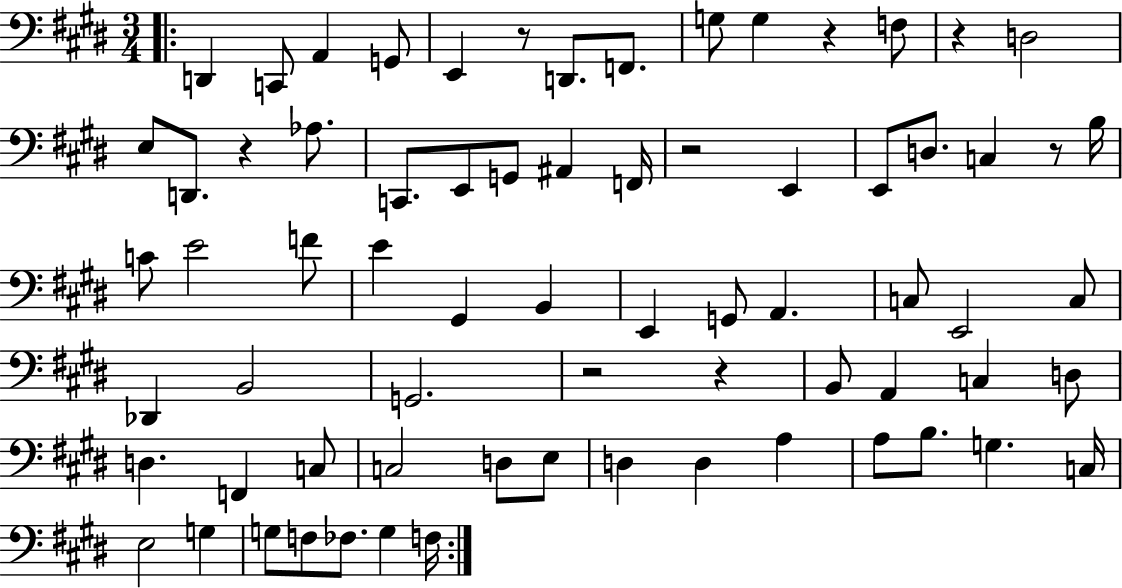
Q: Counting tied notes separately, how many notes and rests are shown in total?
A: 71